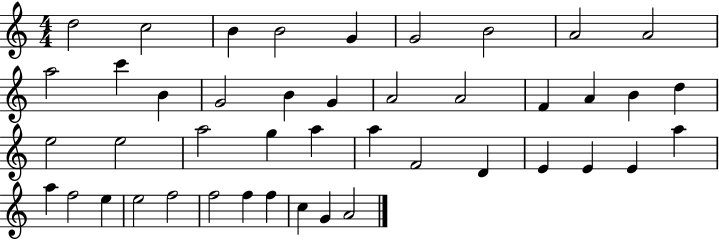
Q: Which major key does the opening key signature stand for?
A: C major